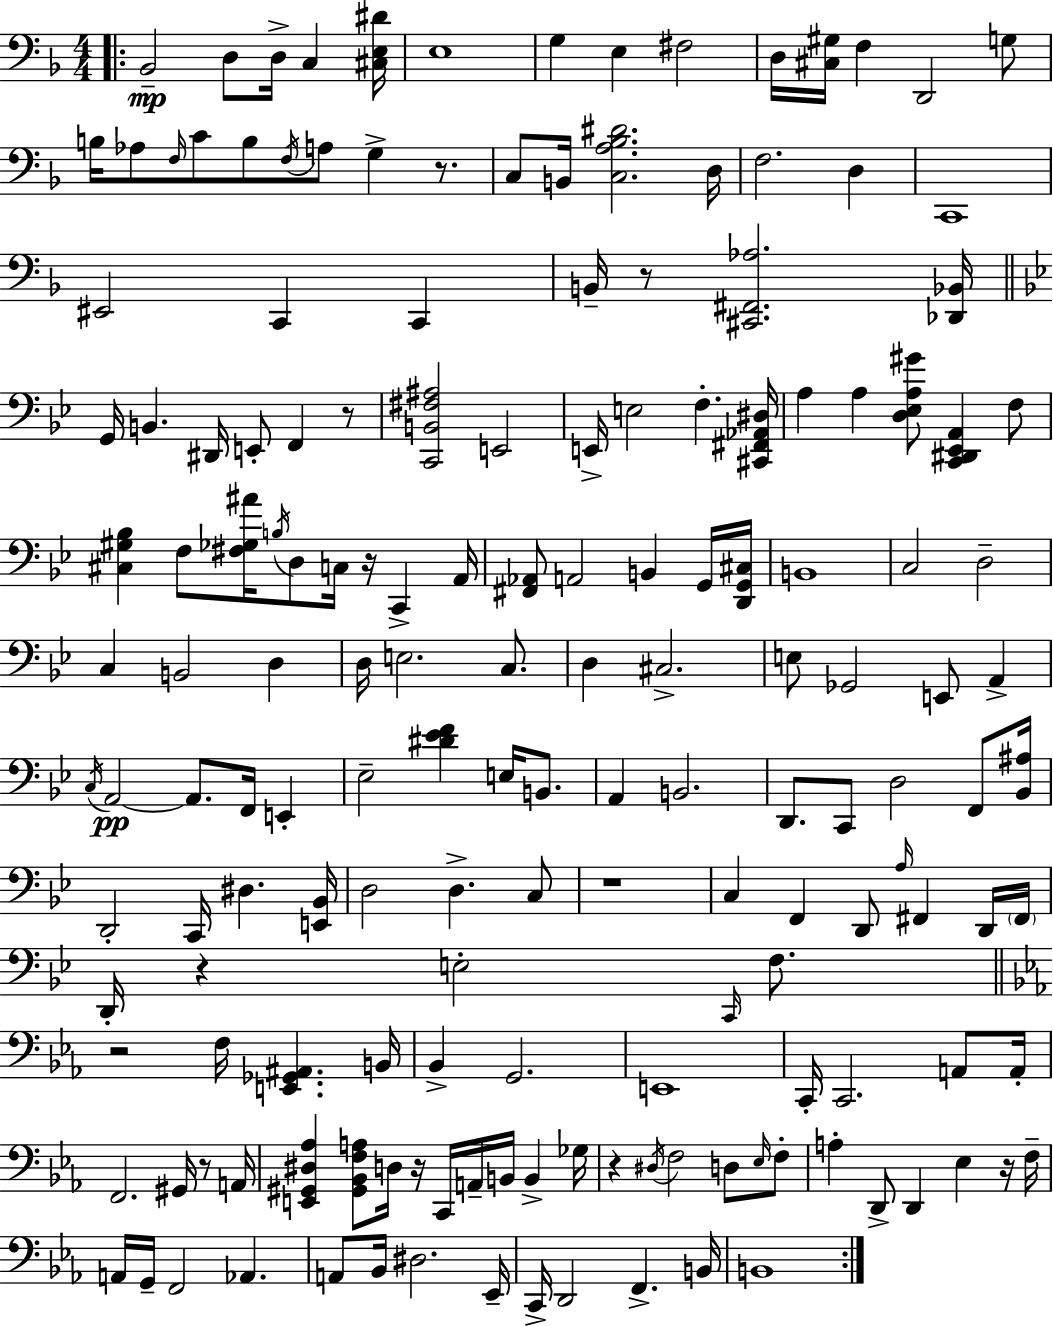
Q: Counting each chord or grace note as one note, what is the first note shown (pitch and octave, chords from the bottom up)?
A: Bb2